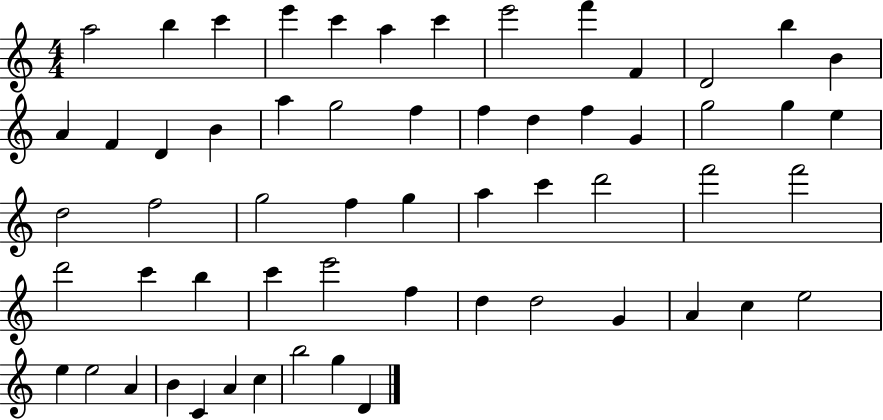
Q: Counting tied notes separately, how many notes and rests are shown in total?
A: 59